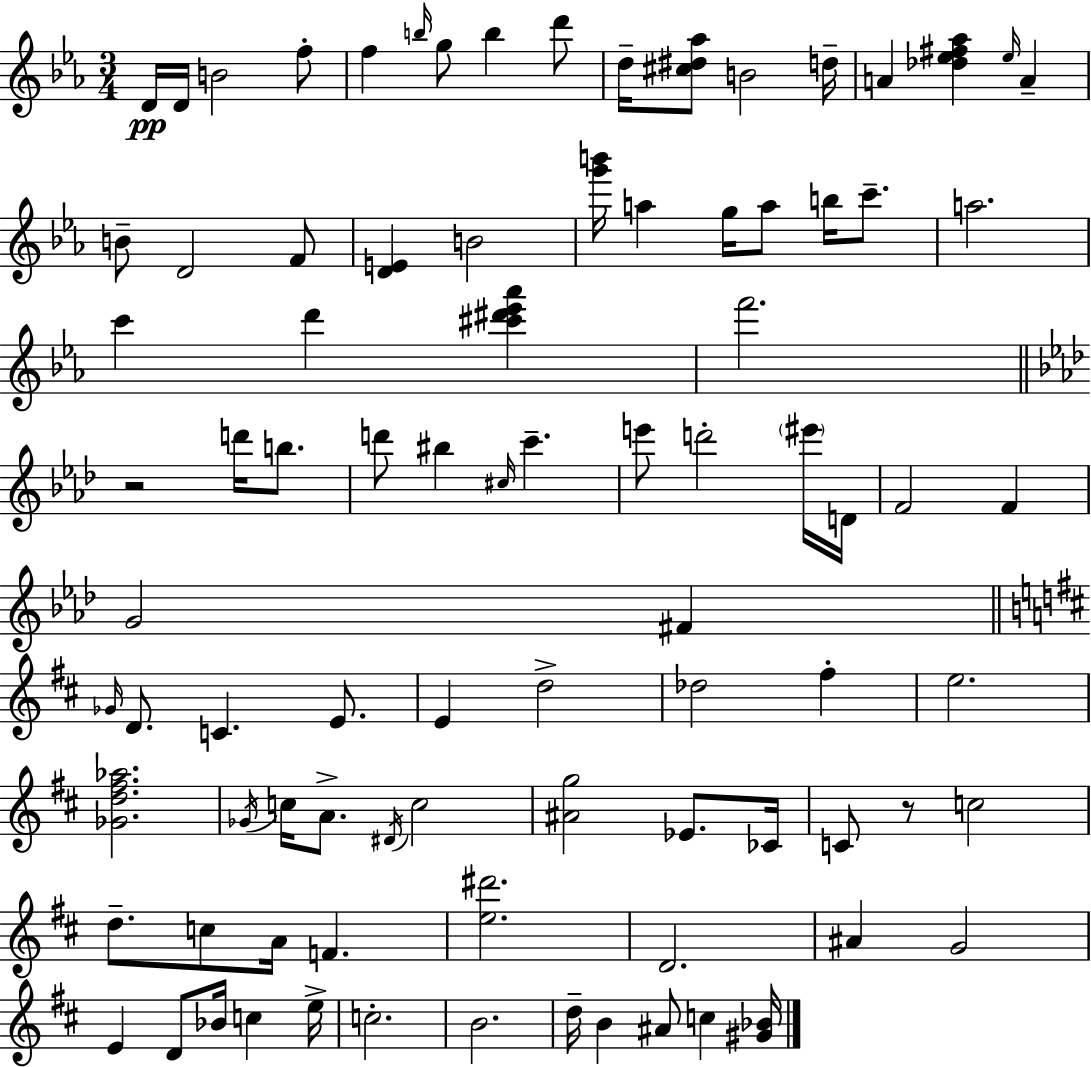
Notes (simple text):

D4/s D4/s B4/h F5/e F5/q {B5/s} G5/e B5/q D6/e D5/s [C#5,D#5,Ab5]/e B4/h D5/s A4/q [Db5,Eb5,F#5,Ab5]/q {Eb5/s} A4/q B4/e D4/h F4/e [D4,E4]/q B4/h [G6,B6]/s A5/q G5/s A5/e B5/s C6/e. A5/h. C6/q D6/q [C#6,D#6,Eb6,Ab6]/q F6/h. R/h D6/s B5/e. D6/e B#5/q {C#5/s} C6/q. E6/e D6/h E#6/s D4/s F4/h F4/q G4/h F#4/q {Gb4/s} D4/e. C4/q. E4/e. E4/q D5/h Db5/h F#5/q E5/h. [Gb4,D5,F#5,Ab5]/h. {Gb4/s} C5/s A4/e. {D#4/s} C5/h [A#4,G5]/h Eb4/e. Cb4/s C4/e R/e C5/h D5/e. C5/e A4/s F4/q. [E5,D#6]/h. D4/h. A#4/q G4/h E4/q D4/e Bb4/s C5/q E5/s C5/h. B4/h. D5/s B4/q A#4/e C5/q [G#4,Bb4]/s